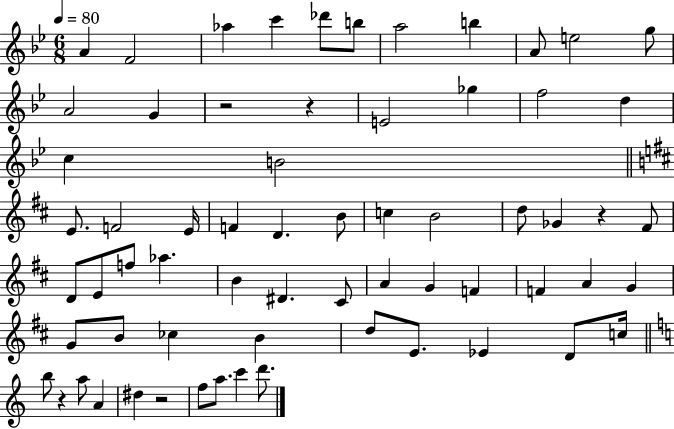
{
  \clef treble
  \numericTimeSignature
  \time 6/8
  \key bes \major
  \tempo 4 = 80
  a'4 f'2 | aes''4 c'''4 des'''8 b''8 | a''2 b''4 | a'8 e''2 g''8 | \break a'2 g'4 | r2 r4 | e'2 ges''4 | f''2 d''4 | \break c''4 b'2 | \bar "||" \break \key d \major e'8. f'2 e'16 | f'4 d'4. b'8 | c''4 b'2 | d''8 ges'4 r4 fis'8 | \break d'8 e'8 f''8 aes''4. | b'4 dis'4. cis'8 | a'4 g'4 f'4 | f'4 a'4 g'4 | \break g'8 b'8 ces''4 b'4 | d''8 e'8. ees'4 d'8 c''16 | \bar "||" \break \key a \minor b''8 r4 a''8 a'4 | dis''4 r2 | f''8 a''8. c'''4 d'''8. | \bar "|."
}